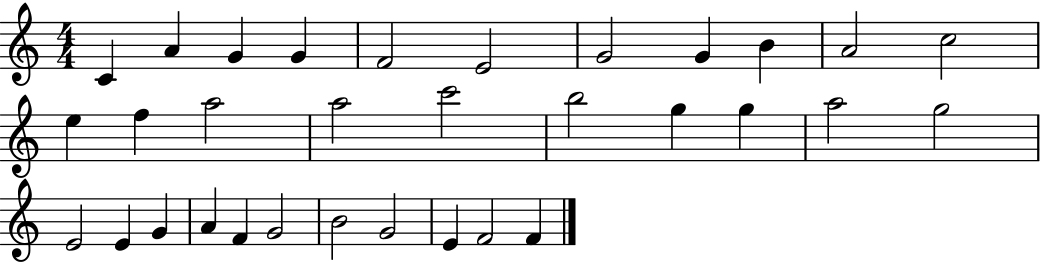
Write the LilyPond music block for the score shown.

{
  \clef treble
  \numericTimeSignature
  \time 4/4
  \key c \major
  c'4 a'4 g'4 g'4 | f'2 e'2 | g'2 g'4 b'4 | a'2 c''2 | \break e''4 f''4 a''2 | a''2 c'''2 | b''2 g''4 g''4 | a''2 g''2 | \break e'2 e'4 g'4 | a'4 f'4 g'2 | b'2 g'2 | e'4 f'2 f'4 | \break \bar "|."
}